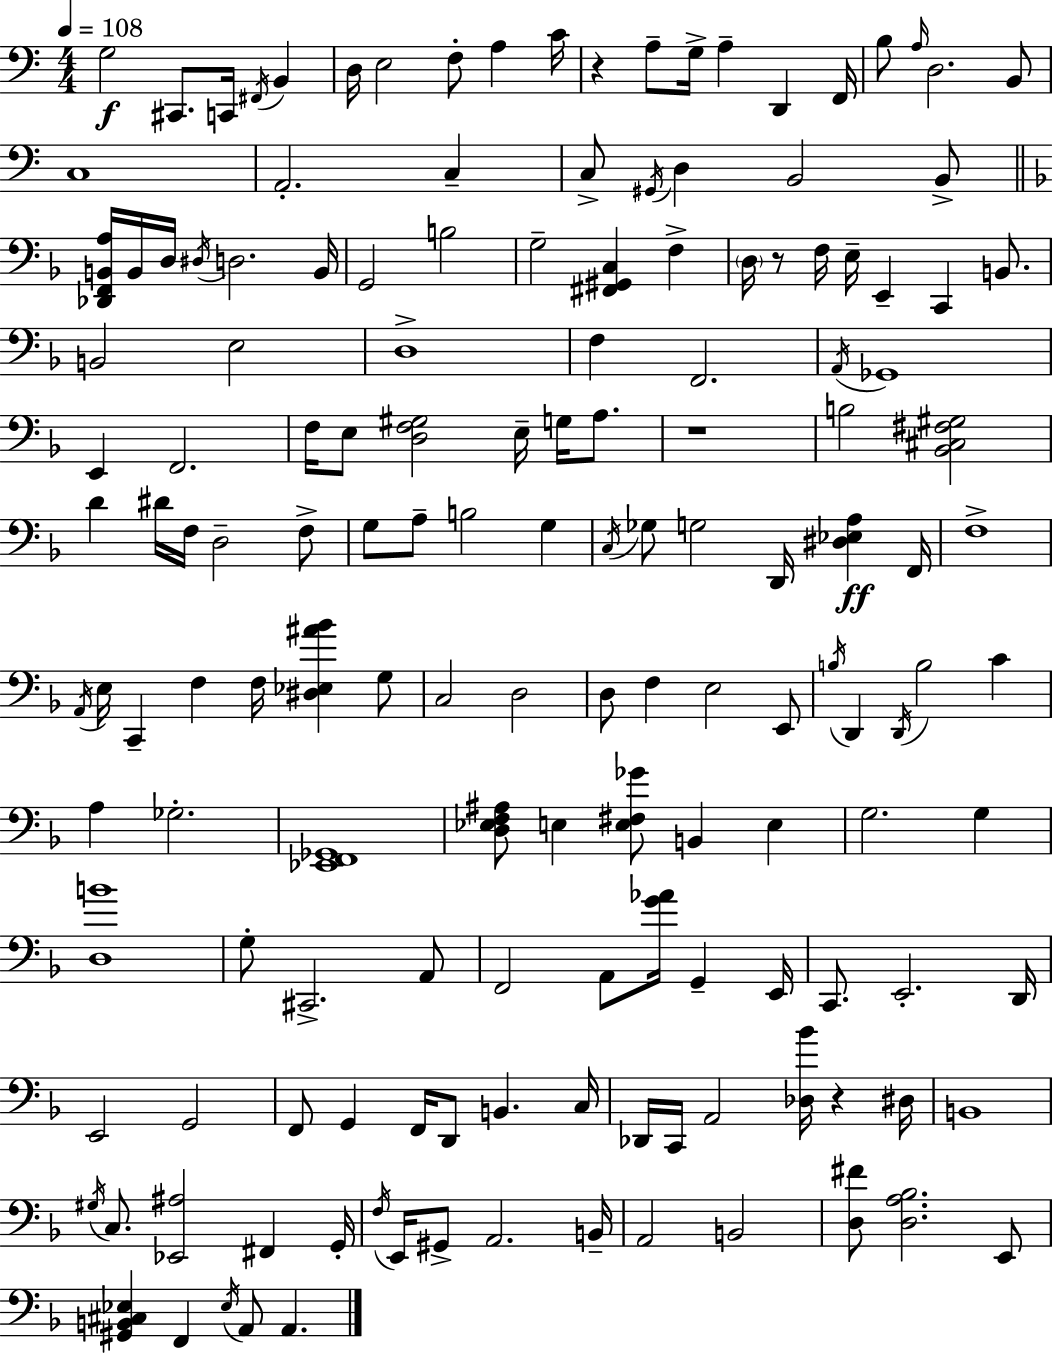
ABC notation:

X:1
T:
M:4/4
L:1/8
Q:1/4=108
K:C clef=bass
!f!G,4 ^C,,3/2 =C,,/2 {/^F,,/2} B,,2 | D,/2 E,4 .F, A,2 C/2 | z2 !tenuto!A, !accent!G,/2 !tenuto!A,2 D,,2 F,,/2 | B, {A,/2} D,6 B,, |
C,8 | .A,,6 !tenuto!C,2 | !accent!C, {/^G,,/2} D,2 B,,4 !accent!B,, ||
K:Dm clef=bass
[_D,,F,,=B,,A,]/2 =B,,/2 =D,/2 {/^D,/2} =D,6 =B,,/2 | G,,4 =B,4 | !tenuto!G,4 [^F,,^G,,C,]2 !accent!=F,2 | D,/2 z F,/2 !tenuto!E,/2 !tenuto!E,,2 C,,2 =B,,3/2 |
=B,,4 E,4 | !accent!D,8 | F,2 F,,6 | {/A,,/2} _G,,8 |
E,,2 F,,6 | F,/2 E, [D,F,^G,]4 !tenuto!E,/2 =G,/2 A,3/2 | z8 | =B,4 [_B,,^C,^F,^G,]4 |
D2 ^D/2 F,/2 !tenuto!=D,4 !accent!F, | G, !tenuto!A, =B,4 G,2 | {/C,/2} _G, =G,4 D,,/2 !ff![^D,_E,A,]2 F,,/2 | !accent!F,8 |
{/A,,/2} E,/2 !tenuto!C,,2 F,2 F,/2 [^D,_E,^AB]2 G, | C,4 D,4 | D, F,2 E,4 E,, | {/=B,/2} D,,2 {/D,,/2} =B,4 C2 |
A,2 ._G,6 | [_E,,F,,_G,,]8 | [D,_E,F,^A,] =E,2 [=E,^F,_G] =B,,2 =E,2 | G,6 G,2 |
[D,=B]8 | .G, !accent!^C,,6 A,, | F,,4 A,, [G_A]/2 !tenuto!G,,2 E,,/2 | C,,3/2 .E,,6 D,,/2 |
E,,4 G,,4 | F,, G,,2 F,,/2 D,, =B,,3 C,/2 | _D,,/2 C,,/2 A,,4 [_D,B]/2 z2 ^D,/2 | =B,,8 |
{/^G,/2} C,3/2 [_E,,^A,]4 ^F,,2 .=G,,/2 | {/F,/2} E,,/2 !accent!^G,, A,,6 !tenuto!=B,,/2 | A,,4 =B,,4 | [D,^F] [D,A,B,]6 E,, |
[^G,,=B,,^C,_E,]2 F,,2 {/_E,/2} A,, A,,3 |]